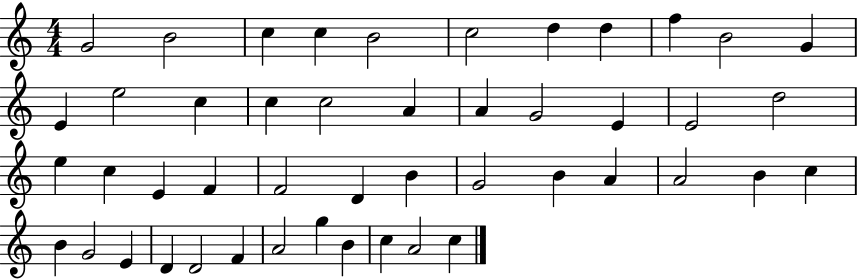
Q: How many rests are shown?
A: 0